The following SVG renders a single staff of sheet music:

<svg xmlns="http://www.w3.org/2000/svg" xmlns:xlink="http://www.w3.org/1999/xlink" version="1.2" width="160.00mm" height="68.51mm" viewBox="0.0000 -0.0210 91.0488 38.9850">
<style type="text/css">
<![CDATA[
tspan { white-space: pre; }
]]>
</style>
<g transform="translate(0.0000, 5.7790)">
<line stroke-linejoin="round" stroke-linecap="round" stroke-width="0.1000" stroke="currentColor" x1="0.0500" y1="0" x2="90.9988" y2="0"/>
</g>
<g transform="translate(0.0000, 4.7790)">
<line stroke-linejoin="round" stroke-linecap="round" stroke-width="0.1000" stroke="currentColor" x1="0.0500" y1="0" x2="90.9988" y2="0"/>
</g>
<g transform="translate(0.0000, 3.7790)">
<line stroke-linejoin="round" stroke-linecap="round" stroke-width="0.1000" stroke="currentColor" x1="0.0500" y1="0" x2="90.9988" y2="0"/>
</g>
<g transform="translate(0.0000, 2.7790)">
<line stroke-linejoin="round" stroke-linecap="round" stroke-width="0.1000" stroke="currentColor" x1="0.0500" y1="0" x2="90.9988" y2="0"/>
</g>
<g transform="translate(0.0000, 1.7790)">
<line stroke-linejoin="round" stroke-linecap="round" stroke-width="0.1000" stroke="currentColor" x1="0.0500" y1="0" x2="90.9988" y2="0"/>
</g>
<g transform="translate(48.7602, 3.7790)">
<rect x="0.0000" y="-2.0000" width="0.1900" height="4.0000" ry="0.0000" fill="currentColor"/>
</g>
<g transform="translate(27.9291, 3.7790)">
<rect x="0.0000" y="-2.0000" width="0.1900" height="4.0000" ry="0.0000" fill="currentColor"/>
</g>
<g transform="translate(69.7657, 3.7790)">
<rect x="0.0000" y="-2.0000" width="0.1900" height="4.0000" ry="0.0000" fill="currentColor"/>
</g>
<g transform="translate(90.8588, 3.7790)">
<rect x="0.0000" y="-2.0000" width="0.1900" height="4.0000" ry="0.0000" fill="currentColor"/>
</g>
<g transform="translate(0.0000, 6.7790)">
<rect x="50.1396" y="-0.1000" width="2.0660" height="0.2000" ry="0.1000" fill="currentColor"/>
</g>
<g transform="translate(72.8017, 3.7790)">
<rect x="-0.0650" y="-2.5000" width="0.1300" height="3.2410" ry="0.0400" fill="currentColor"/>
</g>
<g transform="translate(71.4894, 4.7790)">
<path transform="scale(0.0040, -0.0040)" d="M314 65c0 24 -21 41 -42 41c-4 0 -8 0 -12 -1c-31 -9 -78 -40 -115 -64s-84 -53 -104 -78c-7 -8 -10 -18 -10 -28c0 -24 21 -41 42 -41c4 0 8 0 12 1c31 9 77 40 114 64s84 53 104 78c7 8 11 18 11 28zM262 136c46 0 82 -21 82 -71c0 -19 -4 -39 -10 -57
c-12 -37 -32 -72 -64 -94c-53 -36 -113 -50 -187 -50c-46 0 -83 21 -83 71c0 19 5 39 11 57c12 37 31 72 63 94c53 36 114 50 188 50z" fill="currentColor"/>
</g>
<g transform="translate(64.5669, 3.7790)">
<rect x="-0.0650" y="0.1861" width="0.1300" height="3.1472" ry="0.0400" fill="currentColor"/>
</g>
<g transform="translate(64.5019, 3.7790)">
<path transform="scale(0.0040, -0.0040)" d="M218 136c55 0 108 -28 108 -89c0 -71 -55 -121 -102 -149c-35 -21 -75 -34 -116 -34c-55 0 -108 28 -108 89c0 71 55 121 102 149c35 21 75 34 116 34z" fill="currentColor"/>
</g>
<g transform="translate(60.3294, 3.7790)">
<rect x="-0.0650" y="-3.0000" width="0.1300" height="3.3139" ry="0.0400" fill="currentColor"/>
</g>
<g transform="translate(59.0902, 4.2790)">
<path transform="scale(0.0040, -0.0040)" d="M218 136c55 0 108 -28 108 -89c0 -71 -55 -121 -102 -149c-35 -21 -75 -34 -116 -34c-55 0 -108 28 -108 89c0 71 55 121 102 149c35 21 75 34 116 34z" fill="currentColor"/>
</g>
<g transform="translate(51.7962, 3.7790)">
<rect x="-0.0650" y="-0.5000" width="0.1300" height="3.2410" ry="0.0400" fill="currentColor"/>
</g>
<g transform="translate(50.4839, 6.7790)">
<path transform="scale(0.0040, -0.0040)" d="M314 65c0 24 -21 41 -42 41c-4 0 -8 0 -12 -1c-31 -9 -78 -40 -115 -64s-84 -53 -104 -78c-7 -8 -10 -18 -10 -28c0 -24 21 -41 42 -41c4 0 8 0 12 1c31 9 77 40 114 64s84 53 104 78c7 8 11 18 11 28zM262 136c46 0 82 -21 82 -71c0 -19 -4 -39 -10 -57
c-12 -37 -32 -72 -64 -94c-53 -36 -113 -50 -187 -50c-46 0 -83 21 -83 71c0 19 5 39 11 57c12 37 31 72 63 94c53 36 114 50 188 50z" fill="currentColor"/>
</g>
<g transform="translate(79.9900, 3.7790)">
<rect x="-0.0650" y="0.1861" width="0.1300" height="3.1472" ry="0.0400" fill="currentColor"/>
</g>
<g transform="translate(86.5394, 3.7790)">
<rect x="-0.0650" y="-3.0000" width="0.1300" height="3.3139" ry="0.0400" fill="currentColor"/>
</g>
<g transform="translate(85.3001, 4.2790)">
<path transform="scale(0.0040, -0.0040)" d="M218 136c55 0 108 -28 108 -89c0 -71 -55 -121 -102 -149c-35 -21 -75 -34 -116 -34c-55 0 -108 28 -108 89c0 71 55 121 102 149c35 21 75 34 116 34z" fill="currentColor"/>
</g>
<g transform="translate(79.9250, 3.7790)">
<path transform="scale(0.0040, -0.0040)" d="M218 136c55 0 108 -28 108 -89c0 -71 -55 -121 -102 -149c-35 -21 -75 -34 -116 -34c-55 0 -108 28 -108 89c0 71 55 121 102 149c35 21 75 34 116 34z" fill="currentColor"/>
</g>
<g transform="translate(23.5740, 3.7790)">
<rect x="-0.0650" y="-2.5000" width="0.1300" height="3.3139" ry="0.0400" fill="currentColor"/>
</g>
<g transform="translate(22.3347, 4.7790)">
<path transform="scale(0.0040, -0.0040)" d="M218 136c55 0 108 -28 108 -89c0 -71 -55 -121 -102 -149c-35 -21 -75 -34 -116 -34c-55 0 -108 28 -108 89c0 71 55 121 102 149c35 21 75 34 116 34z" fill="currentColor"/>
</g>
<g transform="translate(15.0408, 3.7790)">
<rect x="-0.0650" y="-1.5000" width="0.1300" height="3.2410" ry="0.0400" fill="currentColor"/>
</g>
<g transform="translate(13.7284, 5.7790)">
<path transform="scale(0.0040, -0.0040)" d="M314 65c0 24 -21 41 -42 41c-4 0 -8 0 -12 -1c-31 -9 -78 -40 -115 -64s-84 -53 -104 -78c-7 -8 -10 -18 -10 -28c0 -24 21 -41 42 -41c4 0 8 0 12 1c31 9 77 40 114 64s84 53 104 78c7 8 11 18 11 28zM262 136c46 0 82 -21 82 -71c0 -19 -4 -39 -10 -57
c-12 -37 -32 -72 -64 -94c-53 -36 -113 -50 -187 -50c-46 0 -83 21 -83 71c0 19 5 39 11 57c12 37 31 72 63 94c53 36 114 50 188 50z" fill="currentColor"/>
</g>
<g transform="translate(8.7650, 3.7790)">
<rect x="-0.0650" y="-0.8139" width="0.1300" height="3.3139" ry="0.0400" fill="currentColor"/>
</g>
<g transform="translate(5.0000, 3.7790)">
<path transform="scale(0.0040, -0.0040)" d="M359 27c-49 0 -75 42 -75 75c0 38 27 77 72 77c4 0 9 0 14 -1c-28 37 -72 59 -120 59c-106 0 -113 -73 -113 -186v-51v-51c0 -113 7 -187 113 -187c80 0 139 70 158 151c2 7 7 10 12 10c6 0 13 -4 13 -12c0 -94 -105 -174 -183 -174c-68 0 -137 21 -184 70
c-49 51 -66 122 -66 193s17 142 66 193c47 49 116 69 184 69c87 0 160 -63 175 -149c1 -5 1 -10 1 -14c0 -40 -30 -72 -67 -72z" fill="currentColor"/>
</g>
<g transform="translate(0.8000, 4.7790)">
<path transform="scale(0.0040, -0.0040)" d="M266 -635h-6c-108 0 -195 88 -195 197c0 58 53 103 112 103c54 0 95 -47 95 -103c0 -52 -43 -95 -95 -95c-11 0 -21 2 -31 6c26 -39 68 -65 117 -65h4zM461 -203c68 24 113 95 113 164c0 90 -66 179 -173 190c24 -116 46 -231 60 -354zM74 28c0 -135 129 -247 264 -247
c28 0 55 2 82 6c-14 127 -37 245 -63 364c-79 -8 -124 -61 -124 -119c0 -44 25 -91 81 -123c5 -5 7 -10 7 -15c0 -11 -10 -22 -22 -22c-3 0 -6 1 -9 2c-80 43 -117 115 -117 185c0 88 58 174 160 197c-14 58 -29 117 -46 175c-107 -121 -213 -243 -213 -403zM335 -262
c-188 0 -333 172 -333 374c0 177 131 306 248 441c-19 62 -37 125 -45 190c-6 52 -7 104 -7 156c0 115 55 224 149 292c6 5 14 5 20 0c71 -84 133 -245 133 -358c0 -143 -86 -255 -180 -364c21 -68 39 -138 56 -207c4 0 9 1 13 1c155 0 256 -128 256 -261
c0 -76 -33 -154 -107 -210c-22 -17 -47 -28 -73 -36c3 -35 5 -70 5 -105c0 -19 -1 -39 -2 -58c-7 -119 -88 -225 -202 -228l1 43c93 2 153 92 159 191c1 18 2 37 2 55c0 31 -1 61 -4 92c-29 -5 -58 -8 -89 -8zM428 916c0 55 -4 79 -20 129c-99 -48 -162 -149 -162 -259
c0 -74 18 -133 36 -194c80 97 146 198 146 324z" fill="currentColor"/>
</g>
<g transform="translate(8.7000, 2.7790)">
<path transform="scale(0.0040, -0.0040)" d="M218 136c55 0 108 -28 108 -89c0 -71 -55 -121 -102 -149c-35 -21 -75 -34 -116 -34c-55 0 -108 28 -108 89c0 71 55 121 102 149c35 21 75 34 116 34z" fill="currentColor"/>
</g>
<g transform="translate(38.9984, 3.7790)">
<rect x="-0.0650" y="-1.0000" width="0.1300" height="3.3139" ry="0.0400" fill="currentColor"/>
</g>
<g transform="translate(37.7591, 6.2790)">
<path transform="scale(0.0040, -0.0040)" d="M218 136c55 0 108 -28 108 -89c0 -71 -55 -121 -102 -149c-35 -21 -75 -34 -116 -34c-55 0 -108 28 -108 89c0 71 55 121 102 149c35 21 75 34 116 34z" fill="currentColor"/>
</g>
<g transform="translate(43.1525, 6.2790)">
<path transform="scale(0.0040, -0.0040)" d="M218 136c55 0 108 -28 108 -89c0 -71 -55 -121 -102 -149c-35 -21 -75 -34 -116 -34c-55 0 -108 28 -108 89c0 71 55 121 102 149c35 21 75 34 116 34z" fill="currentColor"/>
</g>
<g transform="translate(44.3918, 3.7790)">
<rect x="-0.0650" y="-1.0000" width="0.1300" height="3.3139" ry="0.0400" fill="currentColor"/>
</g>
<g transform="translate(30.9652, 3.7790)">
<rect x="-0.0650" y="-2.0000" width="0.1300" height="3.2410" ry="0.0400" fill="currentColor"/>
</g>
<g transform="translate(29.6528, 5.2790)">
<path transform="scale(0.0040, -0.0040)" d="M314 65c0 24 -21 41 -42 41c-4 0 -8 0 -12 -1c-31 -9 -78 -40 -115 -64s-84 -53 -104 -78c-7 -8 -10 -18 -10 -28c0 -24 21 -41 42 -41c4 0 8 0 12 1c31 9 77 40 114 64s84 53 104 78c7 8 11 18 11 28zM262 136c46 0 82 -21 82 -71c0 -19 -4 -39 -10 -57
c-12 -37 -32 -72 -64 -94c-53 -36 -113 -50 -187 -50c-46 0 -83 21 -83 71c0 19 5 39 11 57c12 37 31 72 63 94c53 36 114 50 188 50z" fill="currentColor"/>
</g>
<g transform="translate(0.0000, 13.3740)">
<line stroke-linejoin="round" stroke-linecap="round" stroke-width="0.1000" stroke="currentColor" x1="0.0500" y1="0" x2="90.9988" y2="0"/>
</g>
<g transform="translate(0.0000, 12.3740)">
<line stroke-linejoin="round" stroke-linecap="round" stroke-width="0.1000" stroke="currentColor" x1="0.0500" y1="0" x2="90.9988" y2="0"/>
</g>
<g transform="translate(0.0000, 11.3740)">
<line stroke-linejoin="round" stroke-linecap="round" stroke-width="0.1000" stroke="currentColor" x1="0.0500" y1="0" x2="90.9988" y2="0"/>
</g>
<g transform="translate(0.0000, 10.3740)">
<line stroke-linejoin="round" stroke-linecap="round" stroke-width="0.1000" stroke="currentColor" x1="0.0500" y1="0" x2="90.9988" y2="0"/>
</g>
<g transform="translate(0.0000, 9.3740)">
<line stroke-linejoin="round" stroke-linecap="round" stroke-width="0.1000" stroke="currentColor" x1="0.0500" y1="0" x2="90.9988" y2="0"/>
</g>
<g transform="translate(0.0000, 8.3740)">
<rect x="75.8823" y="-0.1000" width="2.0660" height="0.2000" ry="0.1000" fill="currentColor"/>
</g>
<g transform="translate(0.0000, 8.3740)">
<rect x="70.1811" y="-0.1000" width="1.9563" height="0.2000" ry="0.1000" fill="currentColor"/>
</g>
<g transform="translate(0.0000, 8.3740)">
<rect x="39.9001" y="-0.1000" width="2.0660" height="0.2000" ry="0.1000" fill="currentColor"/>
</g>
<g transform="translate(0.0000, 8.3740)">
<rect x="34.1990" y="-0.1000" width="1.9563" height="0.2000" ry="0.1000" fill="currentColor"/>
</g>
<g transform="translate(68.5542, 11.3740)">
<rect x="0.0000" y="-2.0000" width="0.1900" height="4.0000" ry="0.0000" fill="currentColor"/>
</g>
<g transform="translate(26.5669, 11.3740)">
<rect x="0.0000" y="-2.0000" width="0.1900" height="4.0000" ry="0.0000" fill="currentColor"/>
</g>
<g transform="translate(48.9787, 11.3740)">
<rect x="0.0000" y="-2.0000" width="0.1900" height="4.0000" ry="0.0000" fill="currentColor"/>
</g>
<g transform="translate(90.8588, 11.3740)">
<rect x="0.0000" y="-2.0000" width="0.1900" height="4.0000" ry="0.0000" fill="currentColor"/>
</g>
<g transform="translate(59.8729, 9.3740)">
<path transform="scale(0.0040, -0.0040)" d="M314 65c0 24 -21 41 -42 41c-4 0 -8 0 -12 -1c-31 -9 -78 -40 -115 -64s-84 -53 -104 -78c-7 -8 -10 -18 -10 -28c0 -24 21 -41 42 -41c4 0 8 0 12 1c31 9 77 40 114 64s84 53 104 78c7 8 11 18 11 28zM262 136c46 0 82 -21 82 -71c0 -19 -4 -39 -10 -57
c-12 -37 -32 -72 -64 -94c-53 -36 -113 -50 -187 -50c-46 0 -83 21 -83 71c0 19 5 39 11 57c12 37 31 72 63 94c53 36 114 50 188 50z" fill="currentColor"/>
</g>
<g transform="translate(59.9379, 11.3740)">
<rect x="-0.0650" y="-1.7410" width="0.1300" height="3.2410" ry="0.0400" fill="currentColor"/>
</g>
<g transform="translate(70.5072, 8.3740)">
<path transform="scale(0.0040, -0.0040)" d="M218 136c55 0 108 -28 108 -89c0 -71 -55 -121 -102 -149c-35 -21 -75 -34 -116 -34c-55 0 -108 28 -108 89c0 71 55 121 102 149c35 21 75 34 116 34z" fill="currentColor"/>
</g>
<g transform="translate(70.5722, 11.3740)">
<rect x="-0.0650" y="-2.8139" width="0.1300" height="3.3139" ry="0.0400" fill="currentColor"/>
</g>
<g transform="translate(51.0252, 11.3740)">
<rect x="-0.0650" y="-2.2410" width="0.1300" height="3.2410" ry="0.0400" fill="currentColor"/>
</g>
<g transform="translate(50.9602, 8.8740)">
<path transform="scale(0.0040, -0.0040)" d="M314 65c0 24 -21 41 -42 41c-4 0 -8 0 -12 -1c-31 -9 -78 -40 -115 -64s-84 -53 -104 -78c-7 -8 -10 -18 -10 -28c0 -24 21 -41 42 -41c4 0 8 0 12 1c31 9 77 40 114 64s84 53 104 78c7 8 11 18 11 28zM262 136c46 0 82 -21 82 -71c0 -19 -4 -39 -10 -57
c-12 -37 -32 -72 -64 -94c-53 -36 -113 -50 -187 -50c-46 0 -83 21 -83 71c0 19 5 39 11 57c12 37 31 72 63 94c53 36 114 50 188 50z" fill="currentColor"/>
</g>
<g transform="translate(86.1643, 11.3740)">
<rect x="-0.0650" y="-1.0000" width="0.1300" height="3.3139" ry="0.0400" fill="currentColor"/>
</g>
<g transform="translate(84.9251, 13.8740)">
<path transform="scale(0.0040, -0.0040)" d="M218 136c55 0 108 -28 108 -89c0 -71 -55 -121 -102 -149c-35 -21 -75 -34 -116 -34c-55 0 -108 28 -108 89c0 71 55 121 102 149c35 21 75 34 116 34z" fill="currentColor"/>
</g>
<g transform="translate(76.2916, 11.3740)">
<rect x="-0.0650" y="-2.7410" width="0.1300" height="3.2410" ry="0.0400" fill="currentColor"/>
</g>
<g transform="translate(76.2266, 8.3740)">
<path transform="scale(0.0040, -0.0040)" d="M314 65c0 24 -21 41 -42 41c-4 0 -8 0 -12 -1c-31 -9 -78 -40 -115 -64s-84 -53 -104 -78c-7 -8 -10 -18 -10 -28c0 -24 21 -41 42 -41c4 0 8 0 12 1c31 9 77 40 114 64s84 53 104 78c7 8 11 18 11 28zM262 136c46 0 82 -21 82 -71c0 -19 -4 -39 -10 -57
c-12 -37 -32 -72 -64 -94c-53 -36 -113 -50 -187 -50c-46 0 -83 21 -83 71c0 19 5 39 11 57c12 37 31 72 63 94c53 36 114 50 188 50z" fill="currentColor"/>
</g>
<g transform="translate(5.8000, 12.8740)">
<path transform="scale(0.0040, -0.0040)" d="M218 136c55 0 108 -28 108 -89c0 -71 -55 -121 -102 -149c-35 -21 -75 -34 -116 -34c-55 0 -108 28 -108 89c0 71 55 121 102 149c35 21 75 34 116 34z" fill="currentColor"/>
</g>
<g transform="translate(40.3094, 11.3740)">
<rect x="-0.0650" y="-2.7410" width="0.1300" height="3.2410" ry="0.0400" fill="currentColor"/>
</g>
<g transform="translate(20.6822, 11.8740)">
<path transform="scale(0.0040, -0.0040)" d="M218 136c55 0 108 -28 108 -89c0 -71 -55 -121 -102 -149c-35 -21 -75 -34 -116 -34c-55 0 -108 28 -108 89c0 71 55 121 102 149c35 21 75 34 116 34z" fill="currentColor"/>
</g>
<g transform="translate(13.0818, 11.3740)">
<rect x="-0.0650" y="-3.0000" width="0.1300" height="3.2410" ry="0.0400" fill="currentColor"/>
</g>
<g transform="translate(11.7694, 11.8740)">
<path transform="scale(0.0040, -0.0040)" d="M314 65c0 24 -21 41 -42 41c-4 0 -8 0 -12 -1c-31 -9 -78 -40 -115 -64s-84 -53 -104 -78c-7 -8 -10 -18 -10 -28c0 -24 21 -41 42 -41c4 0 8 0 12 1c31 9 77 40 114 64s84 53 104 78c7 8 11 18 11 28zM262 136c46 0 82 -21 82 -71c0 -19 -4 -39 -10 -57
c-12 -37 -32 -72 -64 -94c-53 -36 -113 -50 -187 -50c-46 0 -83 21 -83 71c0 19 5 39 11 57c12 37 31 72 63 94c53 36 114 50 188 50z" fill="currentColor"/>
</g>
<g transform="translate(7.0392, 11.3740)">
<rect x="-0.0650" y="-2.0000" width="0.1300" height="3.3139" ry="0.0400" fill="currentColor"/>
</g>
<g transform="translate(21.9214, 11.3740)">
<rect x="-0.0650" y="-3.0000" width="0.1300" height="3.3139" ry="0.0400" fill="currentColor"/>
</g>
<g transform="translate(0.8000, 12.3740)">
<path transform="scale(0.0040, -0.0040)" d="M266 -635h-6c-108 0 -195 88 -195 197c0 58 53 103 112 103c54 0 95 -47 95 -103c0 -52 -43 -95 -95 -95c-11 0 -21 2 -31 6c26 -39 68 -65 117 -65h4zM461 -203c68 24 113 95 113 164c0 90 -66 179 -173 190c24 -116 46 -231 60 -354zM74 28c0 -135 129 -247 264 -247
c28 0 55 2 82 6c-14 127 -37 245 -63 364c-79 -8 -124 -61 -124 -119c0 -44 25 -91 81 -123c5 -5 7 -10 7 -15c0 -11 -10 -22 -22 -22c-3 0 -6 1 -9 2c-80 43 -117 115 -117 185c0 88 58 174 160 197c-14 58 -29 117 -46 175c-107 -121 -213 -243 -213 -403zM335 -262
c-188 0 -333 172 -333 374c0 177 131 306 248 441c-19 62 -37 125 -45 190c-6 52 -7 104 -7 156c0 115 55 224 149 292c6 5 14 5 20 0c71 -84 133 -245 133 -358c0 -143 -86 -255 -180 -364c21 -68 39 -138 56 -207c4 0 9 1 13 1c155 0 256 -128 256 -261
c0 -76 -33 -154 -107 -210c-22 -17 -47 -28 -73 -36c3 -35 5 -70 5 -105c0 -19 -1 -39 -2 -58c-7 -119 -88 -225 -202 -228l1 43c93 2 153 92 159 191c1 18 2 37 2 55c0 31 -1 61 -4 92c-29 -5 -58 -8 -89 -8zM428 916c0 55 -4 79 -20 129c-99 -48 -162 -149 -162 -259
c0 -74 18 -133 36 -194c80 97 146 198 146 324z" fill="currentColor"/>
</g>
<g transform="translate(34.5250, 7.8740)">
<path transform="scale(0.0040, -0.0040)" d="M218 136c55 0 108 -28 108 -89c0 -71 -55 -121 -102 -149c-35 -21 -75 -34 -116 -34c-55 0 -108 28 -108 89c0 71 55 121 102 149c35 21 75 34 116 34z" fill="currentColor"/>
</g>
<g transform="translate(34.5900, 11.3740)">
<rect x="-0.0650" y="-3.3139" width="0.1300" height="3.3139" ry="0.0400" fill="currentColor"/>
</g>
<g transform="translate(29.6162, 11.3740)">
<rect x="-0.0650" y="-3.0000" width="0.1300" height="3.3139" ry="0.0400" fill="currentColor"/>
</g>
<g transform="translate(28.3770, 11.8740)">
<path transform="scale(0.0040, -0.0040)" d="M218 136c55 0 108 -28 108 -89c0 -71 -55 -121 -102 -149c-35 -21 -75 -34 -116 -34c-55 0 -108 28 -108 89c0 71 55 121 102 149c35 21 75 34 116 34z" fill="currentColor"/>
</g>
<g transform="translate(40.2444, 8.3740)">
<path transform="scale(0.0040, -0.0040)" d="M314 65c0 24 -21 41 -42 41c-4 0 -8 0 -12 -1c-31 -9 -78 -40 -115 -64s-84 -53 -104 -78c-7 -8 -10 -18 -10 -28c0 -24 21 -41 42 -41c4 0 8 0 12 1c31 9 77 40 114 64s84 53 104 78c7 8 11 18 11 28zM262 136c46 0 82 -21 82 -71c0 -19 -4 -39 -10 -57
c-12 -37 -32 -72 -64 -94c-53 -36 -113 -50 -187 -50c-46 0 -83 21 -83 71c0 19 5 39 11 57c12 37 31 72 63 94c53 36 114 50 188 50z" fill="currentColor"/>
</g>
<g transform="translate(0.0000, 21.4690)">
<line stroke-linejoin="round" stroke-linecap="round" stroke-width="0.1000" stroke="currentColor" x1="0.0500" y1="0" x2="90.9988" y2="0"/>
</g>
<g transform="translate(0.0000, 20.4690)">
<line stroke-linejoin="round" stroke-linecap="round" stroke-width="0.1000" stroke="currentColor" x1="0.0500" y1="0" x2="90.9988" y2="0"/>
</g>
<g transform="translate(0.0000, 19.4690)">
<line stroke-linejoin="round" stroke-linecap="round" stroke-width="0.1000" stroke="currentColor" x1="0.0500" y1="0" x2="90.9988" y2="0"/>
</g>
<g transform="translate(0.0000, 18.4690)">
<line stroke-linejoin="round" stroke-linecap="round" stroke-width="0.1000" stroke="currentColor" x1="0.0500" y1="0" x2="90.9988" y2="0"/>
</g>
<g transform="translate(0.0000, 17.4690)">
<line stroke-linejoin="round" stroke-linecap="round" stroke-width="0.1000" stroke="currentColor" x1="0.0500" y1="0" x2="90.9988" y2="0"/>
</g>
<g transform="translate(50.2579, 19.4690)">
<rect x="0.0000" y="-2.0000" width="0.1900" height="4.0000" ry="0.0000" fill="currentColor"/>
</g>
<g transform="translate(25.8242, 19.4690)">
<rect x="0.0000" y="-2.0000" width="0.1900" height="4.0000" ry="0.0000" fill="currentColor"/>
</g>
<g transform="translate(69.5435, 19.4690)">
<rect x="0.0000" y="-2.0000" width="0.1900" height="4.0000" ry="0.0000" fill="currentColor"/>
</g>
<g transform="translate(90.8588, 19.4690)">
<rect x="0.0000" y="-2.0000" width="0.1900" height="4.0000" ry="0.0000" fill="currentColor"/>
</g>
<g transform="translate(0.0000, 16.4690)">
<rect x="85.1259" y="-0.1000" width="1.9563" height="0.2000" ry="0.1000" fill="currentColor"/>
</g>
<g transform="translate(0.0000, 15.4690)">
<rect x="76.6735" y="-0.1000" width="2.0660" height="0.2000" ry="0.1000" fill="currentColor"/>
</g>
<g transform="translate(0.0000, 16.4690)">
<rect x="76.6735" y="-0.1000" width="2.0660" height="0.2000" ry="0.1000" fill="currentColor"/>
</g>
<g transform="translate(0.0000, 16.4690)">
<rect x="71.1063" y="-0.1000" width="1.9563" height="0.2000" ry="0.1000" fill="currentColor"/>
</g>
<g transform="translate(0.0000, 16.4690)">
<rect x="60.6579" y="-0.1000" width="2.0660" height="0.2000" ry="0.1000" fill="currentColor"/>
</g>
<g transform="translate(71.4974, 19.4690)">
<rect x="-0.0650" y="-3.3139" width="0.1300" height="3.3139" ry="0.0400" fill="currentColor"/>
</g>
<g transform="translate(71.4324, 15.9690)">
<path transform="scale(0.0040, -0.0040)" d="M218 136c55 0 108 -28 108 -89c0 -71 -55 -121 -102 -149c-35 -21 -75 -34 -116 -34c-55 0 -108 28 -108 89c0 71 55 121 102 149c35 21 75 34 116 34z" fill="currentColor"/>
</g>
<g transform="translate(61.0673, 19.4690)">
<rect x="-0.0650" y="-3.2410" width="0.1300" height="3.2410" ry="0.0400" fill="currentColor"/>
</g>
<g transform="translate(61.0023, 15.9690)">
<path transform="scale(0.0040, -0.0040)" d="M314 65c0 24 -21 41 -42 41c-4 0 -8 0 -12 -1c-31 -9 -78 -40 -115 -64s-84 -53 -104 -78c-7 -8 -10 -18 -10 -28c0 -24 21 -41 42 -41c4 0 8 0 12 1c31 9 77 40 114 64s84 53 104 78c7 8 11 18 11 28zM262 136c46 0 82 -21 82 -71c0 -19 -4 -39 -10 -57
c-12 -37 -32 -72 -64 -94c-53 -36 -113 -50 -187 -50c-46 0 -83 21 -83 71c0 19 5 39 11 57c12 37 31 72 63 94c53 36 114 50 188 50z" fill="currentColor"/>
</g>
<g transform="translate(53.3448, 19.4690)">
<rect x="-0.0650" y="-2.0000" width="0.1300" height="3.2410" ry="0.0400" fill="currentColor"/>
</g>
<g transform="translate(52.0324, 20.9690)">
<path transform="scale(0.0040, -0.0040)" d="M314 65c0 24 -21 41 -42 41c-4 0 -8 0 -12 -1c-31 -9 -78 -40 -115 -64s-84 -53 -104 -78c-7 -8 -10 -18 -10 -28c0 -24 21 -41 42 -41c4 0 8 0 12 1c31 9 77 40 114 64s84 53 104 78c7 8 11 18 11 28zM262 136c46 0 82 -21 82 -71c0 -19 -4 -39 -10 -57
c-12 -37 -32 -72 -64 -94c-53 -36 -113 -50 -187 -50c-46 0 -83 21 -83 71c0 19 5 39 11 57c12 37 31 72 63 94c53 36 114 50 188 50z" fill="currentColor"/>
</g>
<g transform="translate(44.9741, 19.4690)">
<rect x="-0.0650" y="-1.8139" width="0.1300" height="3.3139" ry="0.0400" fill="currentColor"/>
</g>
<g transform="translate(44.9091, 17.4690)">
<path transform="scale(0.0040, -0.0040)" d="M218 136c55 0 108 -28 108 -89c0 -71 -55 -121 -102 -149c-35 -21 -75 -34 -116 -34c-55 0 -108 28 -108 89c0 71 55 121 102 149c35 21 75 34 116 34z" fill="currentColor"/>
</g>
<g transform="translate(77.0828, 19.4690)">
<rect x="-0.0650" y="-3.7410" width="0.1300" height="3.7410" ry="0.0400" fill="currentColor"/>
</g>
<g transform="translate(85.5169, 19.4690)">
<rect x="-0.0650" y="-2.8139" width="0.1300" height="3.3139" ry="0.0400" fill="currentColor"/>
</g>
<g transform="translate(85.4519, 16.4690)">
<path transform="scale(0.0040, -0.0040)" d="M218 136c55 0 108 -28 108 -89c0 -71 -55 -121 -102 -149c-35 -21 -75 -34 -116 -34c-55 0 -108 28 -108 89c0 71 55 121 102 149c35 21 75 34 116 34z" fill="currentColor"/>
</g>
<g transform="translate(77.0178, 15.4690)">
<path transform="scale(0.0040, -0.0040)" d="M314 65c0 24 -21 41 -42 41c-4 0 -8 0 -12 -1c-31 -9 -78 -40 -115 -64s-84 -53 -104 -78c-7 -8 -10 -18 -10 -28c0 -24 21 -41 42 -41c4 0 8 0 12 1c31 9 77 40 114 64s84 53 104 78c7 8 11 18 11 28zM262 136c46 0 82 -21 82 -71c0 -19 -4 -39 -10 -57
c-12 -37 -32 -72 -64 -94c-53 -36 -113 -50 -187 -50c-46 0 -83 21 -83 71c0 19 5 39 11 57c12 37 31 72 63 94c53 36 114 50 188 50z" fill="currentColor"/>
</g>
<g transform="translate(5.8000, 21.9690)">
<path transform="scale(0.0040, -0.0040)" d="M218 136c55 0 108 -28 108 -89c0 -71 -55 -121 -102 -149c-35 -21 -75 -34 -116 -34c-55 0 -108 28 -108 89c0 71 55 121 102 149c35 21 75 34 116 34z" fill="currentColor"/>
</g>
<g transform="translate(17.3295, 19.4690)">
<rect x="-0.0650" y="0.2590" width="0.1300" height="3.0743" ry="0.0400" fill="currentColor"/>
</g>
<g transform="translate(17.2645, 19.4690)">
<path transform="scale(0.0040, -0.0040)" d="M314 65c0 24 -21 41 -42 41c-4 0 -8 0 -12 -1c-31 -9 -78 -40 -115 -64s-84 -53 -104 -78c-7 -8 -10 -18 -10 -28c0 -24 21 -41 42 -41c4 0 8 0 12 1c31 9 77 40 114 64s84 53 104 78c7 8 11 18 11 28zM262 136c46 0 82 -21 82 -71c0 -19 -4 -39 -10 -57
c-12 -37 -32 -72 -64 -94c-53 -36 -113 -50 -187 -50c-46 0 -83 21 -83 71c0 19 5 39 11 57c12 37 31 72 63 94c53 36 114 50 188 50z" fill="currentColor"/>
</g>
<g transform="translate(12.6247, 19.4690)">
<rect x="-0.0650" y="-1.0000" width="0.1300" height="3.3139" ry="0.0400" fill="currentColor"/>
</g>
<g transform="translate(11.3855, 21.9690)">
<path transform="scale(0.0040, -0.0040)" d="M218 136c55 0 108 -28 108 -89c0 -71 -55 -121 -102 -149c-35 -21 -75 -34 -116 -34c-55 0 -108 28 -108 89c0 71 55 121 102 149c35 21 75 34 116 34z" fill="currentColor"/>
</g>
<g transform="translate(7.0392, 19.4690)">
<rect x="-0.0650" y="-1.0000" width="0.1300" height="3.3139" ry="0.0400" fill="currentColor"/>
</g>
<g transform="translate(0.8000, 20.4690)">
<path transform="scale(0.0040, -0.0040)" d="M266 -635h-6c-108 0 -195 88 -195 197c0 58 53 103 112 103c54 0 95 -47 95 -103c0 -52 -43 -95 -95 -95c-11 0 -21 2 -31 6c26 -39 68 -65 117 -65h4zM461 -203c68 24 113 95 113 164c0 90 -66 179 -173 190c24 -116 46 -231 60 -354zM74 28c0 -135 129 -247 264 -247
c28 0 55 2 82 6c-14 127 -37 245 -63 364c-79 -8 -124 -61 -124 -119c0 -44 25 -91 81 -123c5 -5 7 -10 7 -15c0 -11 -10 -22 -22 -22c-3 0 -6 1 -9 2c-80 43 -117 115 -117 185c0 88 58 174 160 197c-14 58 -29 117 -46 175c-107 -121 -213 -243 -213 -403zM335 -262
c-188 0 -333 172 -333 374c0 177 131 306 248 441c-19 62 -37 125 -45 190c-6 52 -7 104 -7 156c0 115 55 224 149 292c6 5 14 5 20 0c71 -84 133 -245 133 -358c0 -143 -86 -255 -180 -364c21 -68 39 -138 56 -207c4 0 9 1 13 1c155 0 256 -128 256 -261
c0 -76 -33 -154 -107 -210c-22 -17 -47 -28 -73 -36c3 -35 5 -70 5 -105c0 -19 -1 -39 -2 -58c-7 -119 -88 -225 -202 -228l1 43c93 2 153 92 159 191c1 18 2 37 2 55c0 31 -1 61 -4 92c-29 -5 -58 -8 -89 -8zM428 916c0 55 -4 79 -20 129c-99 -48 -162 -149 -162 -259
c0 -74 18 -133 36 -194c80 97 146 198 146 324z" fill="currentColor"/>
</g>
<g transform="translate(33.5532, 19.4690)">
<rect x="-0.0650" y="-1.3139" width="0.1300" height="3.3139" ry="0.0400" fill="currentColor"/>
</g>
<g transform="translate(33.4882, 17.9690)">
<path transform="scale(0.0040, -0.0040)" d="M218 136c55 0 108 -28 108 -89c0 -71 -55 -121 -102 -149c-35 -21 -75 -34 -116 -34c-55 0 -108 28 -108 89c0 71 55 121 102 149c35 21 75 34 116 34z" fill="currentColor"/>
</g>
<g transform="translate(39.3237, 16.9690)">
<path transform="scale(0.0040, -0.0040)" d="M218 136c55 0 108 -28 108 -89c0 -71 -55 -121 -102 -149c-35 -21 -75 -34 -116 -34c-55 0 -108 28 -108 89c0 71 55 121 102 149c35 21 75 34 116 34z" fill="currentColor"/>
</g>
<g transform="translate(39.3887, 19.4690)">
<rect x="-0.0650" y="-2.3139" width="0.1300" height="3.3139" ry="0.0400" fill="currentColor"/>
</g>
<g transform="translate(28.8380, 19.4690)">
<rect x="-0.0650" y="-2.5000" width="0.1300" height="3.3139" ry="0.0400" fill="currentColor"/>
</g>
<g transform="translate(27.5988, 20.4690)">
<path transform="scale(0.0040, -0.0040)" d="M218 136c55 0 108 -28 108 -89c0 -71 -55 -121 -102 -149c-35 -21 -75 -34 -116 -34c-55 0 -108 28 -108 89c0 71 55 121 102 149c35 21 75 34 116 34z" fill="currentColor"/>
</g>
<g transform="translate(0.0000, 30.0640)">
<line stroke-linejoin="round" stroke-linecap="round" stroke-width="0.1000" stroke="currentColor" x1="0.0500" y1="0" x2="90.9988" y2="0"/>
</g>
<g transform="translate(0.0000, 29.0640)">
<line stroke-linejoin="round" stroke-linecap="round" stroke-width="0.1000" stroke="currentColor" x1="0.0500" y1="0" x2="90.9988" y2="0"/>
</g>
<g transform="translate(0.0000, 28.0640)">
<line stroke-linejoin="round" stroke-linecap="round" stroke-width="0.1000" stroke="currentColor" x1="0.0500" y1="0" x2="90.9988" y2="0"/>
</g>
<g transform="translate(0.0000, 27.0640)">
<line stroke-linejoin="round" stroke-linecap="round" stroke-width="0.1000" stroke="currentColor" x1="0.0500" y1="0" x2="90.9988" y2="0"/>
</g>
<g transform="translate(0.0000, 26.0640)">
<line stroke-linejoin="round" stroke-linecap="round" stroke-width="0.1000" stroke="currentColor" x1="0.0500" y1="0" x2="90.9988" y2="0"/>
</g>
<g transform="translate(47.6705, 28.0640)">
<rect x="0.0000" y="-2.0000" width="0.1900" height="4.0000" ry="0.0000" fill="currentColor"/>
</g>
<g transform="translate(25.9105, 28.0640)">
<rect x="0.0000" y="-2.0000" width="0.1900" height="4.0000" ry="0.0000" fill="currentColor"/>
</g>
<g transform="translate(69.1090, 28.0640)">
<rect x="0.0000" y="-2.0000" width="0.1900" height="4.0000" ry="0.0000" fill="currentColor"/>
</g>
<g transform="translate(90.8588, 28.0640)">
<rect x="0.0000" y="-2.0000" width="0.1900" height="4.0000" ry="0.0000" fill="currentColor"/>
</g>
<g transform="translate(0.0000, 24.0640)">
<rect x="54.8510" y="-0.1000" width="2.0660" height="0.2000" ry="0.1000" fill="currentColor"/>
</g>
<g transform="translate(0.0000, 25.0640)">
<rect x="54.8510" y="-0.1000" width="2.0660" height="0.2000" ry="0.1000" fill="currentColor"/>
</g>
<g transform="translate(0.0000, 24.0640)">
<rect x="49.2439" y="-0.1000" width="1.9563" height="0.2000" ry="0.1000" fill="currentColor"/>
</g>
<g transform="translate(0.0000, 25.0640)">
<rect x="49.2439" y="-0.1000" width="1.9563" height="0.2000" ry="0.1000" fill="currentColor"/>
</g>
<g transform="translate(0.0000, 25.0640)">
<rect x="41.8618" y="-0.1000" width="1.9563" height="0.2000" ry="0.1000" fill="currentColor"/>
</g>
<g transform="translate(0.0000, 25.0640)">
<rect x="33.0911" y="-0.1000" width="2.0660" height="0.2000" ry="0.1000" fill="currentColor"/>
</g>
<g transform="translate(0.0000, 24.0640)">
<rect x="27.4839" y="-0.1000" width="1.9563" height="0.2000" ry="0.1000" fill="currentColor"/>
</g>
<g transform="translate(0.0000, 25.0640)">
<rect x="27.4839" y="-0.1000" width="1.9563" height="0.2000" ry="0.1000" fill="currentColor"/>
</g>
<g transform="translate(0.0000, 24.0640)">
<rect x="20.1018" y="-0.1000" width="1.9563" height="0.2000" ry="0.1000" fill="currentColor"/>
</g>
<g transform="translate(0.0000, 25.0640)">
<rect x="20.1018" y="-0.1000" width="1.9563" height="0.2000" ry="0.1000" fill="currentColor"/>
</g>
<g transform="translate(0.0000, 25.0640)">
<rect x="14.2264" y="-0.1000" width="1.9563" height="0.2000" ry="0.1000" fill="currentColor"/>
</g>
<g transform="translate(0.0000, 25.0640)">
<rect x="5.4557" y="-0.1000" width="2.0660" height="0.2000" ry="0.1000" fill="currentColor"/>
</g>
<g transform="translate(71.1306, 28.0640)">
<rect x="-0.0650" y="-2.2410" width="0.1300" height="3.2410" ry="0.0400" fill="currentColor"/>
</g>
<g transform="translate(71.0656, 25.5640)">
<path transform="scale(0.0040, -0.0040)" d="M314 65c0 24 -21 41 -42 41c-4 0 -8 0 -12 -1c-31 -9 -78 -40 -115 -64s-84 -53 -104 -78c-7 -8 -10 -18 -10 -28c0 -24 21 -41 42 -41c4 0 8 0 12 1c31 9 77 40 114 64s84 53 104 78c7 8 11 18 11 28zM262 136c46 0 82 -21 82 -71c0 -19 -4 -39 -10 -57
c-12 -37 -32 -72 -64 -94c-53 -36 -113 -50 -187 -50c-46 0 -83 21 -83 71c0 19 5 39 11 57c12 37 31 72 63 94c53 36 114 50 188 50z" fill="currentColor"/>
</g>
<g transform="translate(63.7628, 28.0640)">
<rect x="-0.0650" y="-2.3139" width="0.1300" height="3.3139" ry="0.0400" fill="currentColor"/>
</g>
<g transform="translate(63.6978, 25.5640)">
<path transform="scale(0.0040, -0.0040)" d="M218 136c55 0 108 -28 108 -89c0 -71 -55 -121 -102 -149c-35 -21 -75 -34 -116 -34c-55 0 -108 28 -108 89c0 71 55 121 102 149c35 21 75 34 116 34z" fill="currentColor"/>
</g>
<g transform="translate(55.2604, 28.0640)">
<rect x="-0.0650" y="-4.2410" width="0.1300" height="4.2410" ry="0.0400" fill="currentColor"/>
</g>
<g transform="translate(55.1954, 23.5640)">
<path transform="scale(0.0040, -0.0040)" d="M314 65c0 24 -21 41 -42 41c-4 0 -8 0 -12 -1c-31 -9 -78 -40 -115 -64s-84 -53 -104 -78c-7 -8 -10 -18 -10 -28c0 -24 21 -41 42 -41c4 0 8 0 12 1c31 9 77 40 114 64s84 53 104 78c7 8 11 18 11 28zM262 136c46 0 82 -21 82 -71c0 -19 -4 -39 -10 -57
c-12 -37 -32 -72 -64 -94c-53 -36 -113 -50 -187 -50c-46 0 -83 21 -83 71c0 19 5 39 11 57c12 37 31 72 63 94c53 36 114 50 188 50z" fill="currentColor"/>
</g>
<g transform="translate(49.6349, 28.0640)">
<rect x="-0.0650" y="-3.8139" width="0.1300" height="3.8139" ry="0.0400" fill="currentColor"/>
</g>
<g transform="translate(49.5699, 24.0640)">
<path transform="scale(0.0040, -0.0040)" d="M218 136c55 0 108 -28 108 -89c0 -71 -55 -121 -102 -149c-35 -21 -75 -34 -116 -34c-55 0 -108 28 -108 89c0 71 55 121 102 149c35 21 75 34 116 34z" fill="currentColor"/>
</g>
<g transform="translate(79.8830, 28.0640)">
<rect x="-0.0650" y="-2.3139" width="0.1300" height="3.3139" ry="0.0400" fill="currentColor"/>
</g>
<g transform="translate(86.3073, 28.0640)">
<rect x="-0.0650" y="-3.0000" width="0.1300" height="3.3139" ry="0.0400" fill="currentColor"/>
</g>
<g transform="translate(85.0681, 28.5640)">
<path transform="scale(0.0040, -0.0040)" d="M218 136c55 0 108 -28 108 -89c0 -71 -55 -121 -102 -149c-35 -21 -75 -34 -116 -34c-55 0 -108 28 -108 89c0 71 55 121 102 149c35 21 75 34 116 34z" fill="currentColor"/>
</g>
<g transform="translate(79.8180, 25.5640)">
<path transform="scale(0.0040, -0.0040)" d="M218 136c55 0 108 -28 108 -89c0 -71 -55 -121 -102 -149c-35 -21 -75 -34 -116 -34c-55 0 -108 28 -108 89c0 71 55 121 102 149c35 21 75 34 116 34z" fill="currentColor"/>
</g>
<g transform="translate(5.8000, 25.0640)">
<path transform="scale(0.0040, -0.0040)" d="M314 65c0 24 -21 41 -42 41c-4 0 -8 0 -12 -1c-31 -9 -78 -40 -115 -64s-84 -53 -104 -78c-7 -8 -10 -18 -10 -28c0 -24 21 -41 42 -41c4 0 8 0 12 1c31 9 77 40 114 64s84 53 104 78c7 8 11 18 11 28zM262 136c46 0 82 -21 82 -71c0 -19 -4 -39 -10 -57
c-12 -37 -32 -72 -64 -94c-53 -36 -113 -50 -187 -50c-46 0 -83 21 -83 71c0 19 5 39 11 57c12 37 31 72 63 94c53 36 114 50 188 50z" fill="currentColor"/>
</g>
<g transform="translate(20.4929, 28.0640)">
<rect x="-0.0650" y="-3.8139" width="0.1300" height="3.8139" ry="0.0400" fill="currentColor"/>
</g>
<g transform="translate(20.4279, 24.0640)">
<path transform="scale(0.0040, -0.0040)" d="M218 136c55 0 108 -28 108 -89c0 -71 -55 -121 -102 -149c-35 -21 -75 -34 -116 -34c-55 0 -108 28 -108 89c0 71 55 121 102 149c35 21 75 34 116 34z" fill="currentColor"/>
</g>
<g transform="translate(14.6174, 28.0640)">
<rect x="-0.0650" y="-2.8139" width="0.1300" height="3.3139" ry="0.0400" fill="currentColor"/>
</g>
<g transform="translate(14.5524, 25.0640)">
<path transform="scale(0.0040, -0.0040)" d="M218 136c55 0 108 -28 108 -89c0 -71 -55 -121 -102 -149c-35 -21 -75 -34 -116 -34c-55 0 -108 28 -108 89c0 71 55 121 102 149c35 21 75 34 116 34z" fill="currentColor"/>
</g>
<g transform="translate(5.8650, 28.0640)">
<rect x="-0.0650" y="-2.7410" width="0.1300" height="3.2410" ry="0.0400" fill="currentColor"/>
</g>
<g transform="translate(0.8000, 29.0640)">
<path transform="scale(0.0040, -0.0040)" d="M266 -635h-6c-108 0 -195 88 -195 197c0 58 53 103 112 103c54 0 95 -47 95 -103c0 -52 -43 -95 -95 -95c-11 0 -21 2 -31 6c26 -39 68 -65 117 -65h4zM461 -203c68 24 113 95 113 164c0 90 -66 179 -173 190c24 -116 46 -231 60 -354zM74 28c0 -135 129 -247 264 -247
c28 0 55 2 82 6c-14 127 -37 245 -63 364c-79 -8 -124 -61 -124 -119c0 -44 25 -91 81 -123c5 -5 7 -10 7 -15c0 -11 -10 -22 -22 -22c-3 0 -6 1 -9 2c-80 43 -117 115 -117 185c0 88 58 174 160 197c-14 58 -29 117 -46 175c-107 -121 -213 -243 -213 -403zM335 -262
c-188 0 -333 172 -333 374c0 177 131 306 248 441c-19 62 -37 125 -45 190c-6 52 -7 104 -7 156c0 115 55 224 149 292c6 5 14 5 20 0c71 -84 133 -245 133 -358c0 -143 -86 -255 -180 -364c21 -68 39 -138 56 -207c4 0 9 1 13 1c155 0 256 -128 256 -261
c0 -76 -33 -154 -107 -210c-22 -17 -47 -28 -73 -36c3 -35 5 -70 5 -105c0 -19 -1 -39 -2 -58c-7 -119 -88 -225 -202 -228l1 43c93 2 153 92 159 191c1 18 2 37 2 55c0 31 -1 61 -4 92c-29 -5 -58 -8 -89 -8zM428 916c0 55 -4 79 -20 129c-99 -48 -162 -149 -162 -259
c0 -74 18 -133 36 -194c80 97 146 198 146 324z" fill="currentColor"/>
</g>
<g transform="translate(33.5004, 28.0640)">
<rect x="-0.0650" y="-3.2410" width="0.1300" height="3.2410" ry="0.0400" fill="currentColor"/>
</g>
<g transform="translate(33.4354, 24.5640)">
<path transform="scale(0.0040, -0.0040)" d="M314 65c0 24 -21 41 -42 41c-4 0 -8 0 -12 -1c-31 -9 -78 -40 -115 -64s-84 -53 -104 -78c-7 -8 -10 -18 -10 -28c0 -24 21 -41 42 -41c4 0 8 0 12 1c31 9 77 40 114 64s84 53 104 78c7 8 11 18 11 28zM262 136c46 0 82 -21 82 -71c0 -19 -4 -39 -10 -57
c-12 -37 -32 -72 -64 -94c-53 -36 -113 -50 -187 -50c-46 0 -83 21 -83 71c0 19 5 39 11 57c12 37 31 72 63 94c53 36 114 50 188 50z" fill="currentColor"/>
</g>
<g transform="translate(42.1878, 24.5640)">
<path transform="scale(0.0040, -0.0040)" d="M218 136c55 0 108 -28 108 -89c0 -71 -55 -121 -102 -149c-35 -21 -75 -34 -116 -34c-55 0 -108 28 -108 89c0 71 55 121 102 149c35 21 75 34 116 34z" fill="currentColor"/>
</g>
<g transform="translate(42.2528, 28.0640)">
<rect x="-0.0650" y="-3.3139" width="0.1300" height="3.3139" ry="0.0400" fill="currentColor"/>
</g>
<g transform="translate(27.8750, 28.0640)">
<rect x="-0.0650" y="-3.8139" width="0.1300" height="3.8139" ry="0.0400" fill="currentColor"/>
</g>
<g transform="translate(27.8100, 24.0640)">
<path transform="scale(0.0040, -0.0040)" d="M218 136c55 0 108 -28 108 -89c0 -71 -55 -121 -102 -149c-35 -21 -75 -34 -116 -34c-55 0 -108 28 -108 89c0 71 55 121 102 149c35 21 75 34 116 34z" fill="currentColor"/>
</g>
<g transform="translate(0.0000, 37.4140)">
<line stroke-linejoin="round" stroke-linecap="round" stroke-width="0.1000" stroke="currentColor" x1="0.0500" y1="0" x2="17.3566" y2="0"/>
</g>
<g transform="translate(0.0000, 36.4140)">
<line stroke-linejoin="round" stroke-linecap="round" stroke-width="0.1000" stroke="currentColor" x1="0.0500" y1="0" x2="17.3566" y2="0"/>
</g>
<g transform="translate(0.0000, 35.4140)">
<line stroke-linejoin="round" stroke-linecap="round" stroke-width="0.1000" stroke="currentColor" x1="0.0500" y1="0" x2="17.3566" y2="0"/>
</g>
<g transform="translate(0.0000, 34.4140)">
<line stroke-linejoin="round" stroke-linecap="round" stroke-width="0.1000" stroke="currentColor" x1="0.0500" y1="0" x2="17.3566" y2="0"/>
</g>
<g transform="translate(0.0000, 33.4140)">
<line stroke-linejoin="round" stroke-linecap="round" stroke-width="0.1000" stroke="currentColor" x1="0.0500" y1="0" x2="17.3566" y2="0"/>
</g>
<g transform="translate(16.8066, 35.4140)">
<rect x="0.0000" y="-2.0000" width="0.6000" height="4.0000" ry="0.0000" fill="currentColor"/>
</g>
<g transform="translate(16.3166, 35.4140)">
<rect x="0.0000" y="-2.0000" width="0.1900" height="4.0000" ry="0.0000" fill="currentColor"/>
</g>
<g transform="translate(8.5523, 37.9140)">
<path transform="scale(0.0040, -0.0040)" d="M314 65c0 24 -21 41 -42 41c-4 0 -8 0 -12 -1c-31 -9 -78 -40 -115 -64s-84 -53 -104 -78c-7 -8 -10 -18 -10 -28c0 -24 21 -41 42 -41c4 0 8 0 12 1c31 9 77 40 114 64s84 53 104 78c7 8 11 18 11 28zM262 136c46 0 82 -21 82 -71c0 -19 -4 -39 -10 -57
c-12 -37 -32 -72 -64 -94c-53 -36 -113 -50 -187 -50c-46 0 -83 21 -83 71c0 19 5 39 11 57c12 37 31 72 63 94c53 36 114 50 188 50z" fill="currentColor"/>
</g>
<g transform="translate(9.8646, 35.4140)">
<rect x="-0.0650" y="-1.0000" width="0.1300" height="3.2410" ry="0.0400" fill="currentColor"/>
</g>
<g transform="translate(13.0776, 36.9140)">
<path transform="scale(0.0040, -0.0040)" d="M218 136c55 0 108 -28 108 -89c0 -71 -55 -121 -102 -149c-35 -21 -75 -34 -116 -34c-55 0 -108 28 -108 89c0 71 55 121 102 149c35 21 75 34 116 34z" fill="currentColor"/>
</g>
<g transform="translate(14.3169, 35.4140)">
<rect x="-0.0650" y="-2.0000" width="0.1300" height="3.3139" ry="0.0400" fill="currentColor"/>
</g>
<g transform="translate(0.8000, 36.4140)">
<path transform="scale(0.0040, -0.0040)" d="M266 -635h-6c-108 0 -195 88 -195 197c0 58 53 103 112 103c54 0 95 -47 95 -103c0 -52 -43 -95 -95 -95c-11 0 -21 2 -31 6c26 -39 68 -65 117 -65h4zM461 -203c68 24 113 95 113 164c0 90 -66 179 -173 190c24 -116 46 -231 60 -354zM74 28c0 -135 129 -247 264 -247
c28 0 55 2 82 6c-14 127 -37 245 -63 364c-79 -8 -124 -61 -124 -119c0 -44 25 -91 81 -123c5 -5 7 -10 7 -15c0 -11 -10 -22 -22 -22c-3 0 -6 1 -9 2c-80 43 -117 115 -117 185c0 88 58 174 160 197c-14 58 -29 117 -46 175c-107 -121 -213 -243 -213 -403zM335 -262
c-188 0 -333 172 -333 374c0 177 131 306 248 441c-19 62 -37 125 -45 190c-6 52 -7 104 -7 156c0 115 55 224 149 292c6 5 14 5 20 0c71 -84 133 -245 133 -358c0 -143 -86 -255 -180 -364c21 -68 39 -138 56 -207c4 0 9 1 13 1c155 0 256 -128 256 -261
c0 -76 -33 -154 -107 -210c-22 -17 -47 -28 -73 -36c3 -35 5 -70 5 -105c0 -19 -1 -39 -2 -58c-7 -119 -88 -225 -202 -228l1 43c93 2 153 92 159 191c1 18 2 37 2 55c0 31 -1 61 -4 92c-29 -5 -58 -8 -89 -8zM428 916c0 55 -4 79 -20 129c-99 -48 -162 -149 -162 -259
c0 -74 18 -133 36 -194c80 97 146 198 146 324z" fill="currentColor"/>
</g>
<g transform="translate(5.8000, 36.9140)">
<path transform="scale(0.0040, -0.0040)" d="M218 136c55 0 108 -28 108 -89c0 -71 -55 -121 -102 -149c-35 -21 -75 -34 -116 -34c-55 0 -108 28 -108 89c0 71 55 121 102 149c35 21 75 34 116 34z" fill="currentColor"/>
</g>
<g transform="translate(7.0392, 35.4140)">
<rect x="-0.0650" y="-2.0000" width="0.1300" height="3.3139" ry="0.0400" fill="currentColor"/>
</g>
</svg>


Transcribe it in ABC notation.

X:1
T:
M:C
L:1/8
K:C
d2 E4 G2 | F4 D2 D2 | C4 A2 B2 | G4 B2 A2 |
F2 A4 A2 | A2 b2 a4 | g4 f4 | a2 a4 D2 |
D2 D2 B4 | G2 e2 g2 f2 | F4 b4 | b2 c'4 a2 |
a4 a2 c'2 | c'2 b4 b2 | c'2 d'4 g2 | g4 g2 A2 |
F2 D4 F2 |]